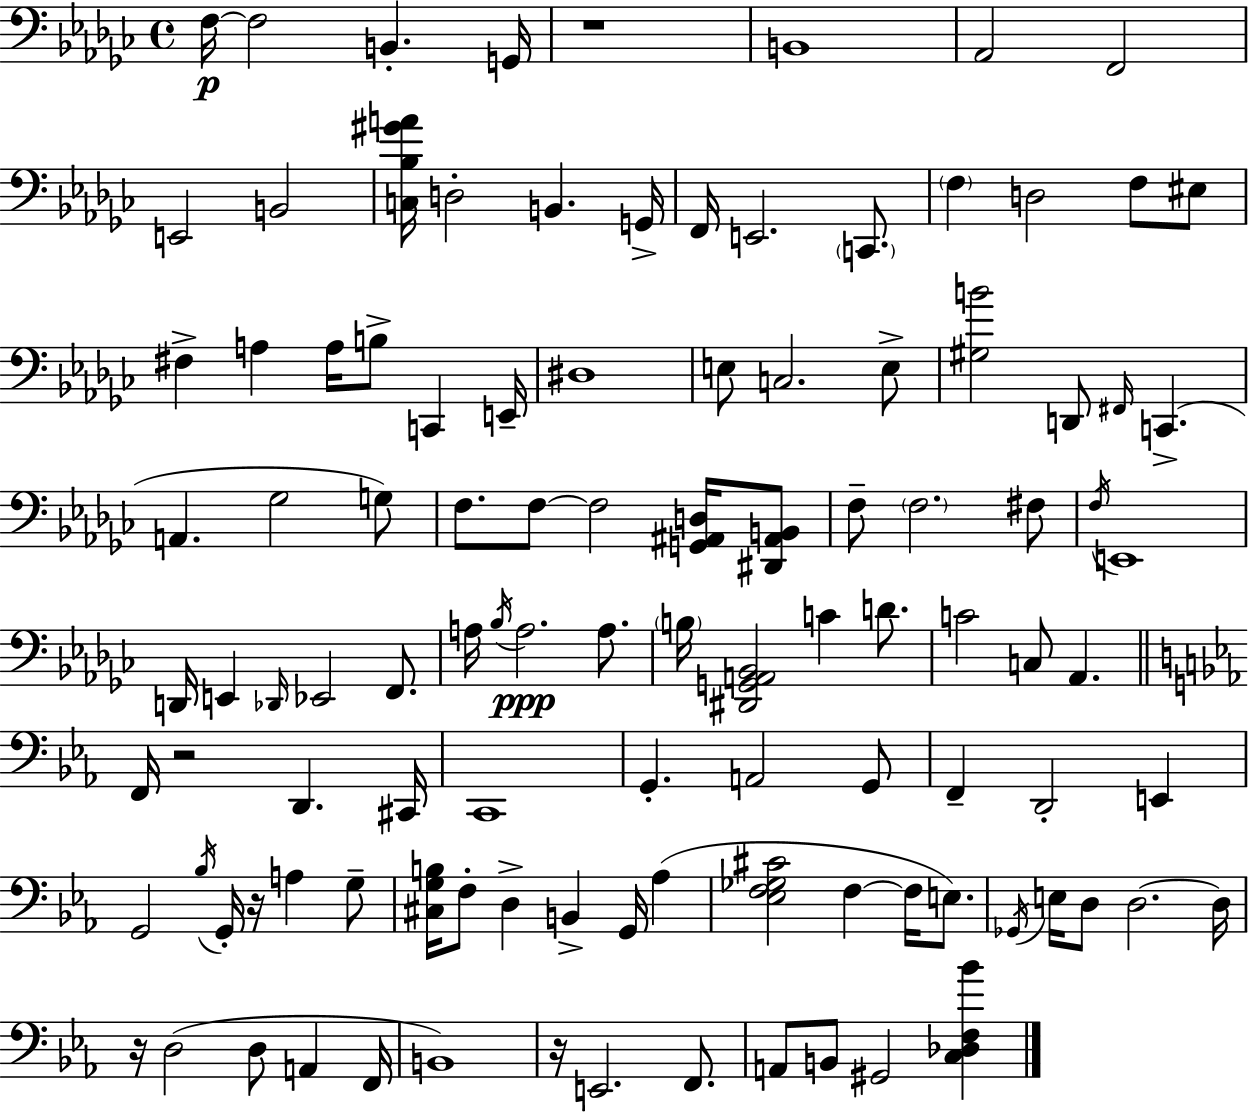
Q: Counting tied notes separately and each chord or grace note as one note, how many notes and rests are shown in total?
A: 109